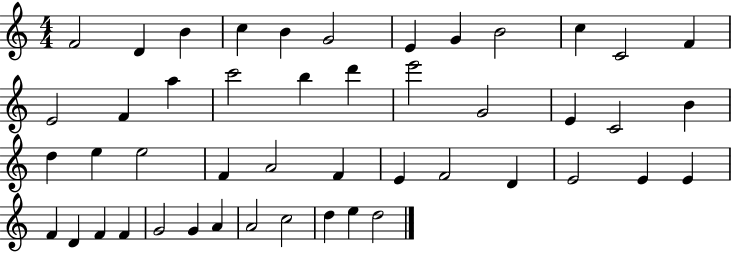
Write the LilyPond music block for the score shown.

{
  \clef treble
  \numericTimeSignature
  \time 4/4
  \key c \major
  f'2 d'4 b'4 | c''4 b'4 g'2 | e'4 g'4 b'2 | c''4 c'2 f'4 | \break e'2 f'4 a''4 | c'''2 b''4 d'''4 | e'''2 g'2 | e'4 c'2 b'4 | \break d''4 e''4 e''2 | f'4 a'2 f'4 | e'4 f'2 d'4 | e'2 e'4 e'4 | \break f'4 d'4 f'4 f'4 | g'2 g'4 a'4 | a'2 c''2 | d''4 e''4 d''2 | \break \bar "|."
}